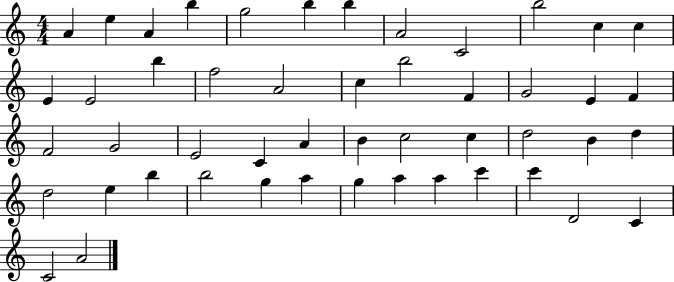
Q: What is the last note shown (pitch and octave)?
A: A4